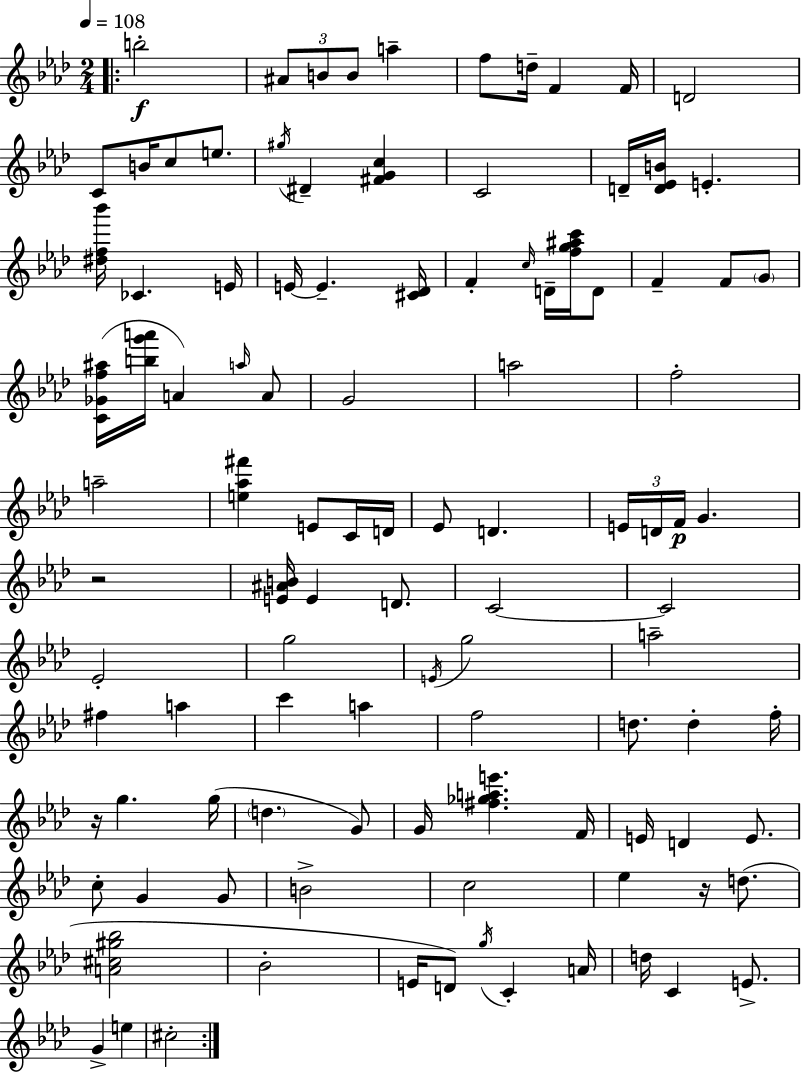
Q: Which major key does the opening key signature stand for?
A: Ab major